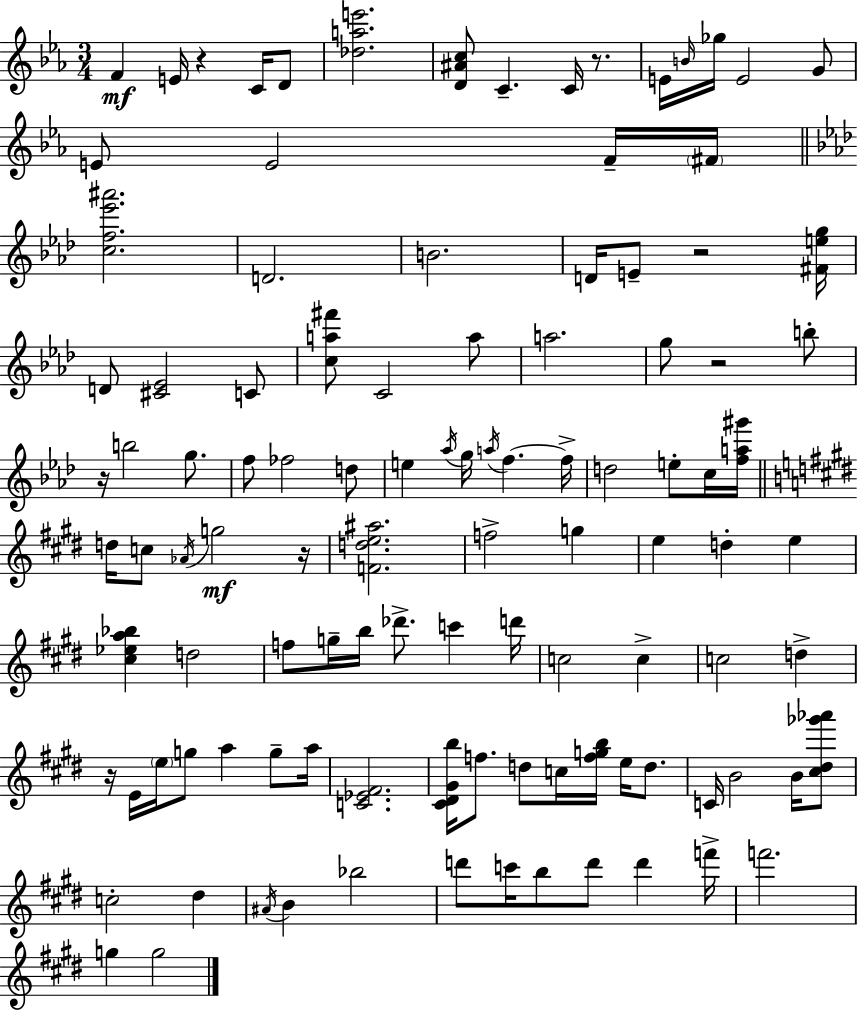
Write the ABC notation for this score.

X:1
T:
M:3/4
L:1/8
K:Cm
!mf!F2 =E/2 z2 C/2 D | [_d=a=e']6 | [D^Ac] !tenuto!C3 C/2 z3/2 | =E/2 {=B/2} _g/2 =E4 =G |
=E =E4 !tenuto!F/2 ^F/2 ||
K:Ab
[cfe'^a']6 | =D6 | =B6 | =D/2 !tenuto!=E z4 [^F=eg]/2 |
=D [^CE]4 =C | [c=a^f'] C4 =a | =a6 | g z4 .=b |
z/2 =b4 g3/2 | f _f4 =d | =e2 {/a/2} g/2 {/=a/2} f3- !accent!f/2 | =d4 .=e c/2 [f=a^g']/2 ||
K:E
=d/2 =c {/_A/2} !mf!=g4 z/2 | [=F=de^a]6 | !accent!=f4 =g2 | e2 .=d2 e2 |
[c_ea_b]2 =d4 | =f !tenuto!=g/2 b/2 !accent!_d'3/2 =c'2 =d'/2 | =c4 !accent!=c2 | =c4 !accent!=d2 |
z/2 E/2 e/2 =g a2 !tenuto!=g a/2 | [=C_EF]6 | [CDGb]/2 =f3/2 =d =c/2 [=f=gb]/2 e/2 =d3/2 | =C/2 B4 B/2 [^cd_g'_a'] |
.=c4 d2 | {/^A/2} B2 _b4 | =d' =c'/2 b =d' =d'2 !accent!=f'/2 | =f'6 |
=g2 =g4 |]